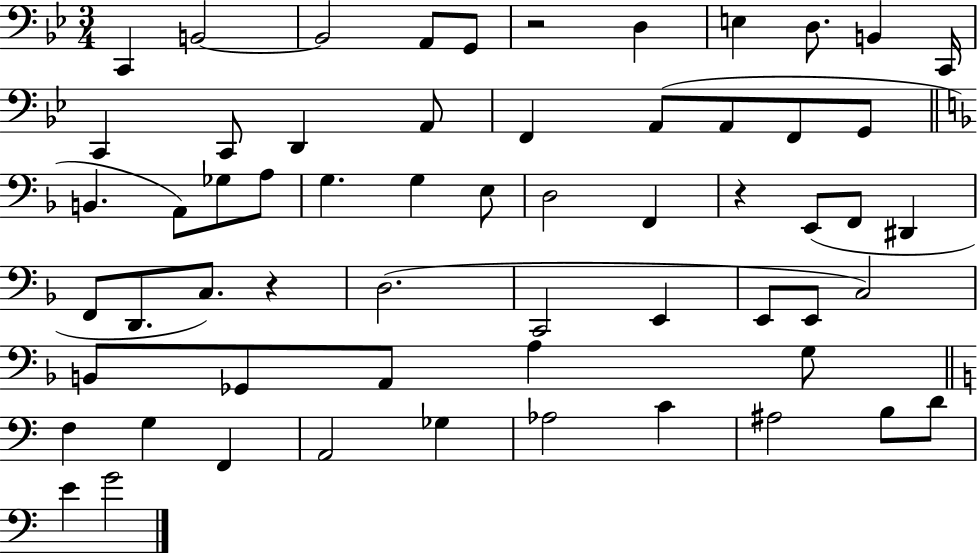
{
  \clef bass
  \numericTimeSignature
  \time 3/4
  \key bes \major
  c,4 b,2~ | b,2 a,8 g,8 | r2 d4 | e4 d8. b,4 c,16 | \break c,4 c,8 d,4 a,8 | f,4 a,8( a,8 f,8 g,8 | \bar "||" \break \key f \major b,4. a,8) ges8 a8 | g4. g4 e8 | d2 f,4 | r4 e,8( f,8 dis,4 | \break f,8 d,8. c8.) r4 | d2.( | c,2 e,4 | e,8 e,8 c2) | \break b,8 ges,8 a,8 a4 g8 | \bar "||" \break \key c \major f4 g4 f,4 | a,2 ges4 | aes2 c'4 | ais2 b8 d'8 | \break e'4 g'2 | \bar "|."
}